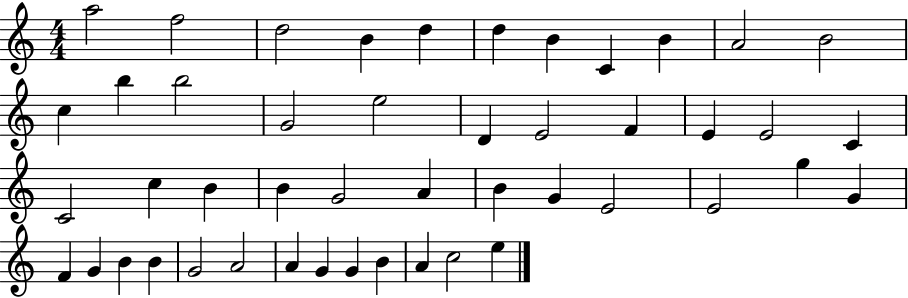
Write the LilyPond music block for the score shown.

{
  \clef treble
  \numericTimeSignature
  \time 4/4
  \key c \major
  a''2 f''2 | d''2 b'4 d''4 | d''4 b'4 c'4 b'4 | a'2 b'2 | \break c''4 b''4 b''2 | g'2 e''2 | d'4 e'2 f'4 | e'4 e'2 c'4 | \break c'2 c''4 b'4 | b'4 g'2 a'4 | b'4 g'4 e'2 | e'2 g''4 g'4 | \break f'4 g'4 b'4 b'4 | g'2 a'2 | a'4 g'4 g'4 b'4 | a'4 c''2 e''4 | \break \bar "|."
}